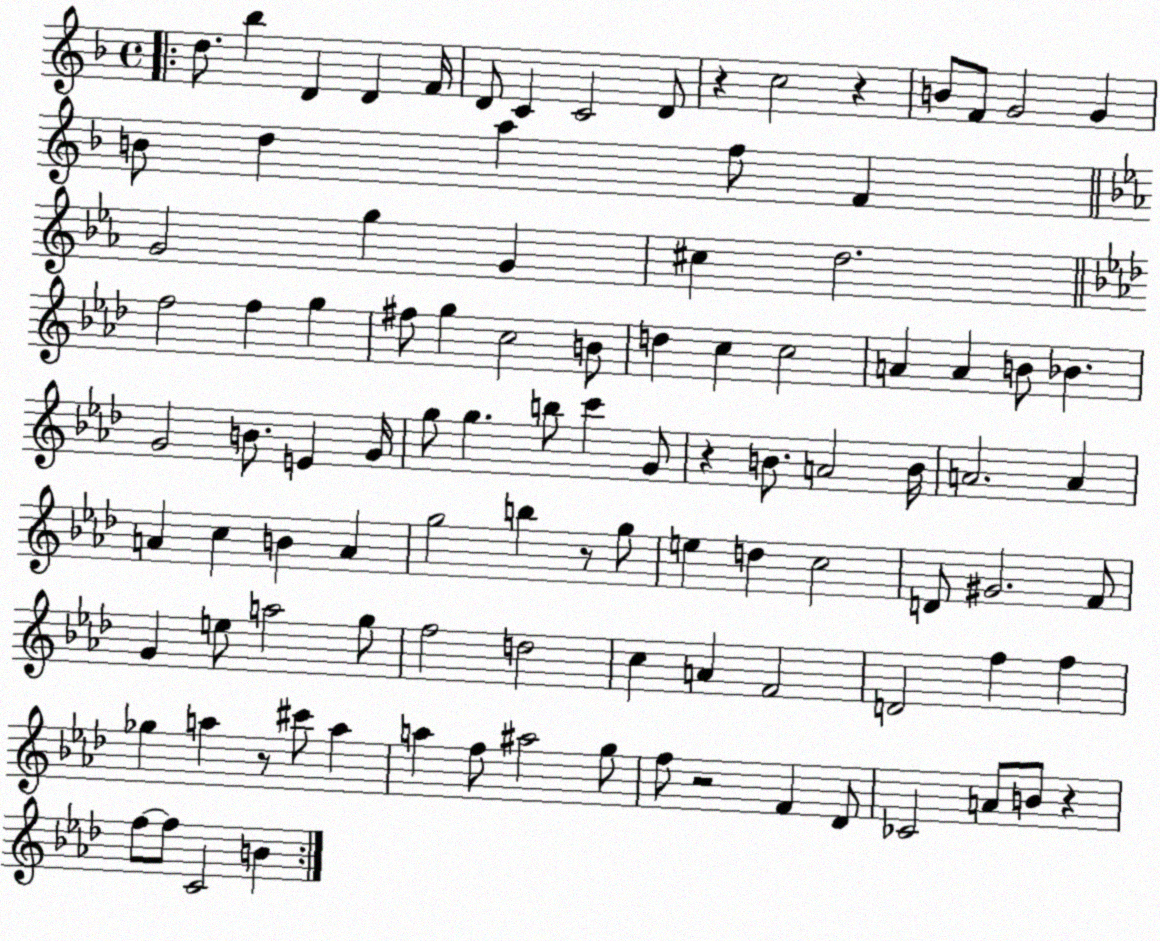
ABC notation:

X:1
T:
M:C
L:1/8
K:F
|: d3/2 b2 D2 D2 F/2 | D C2 C4 D | z2 c4 z2 | =B F G4 G2 |
=B d2 a2 f F2 ||
K:Cm
G4 g2 G2 | ^c2 d6 ||
K:Ab
f4 f2 g2 | ^f g2 c4 =B | =d2 c2 c4 | =A2 =A2 =B _B3 |
G4 =B3/2 =E2 G/2 | g g3 =b c'2 G | z2 =B3/2 =A4 =B/2 | =A6 =A2 |
=A2 c2 =B2 =A2 | g4 =b2 z g | =e2 =d2 c4 | =D ^G6 F |
G2 =e =a4 g | f4 =d4 | c2 =A2 F4 | =D4 f2 f2 |
_g2 =a2 z ^c' =a2 | =a2 f ^a4 g | f z4 F2 D | _C4 =A =B z2 |
f- f C4 =B2 :|